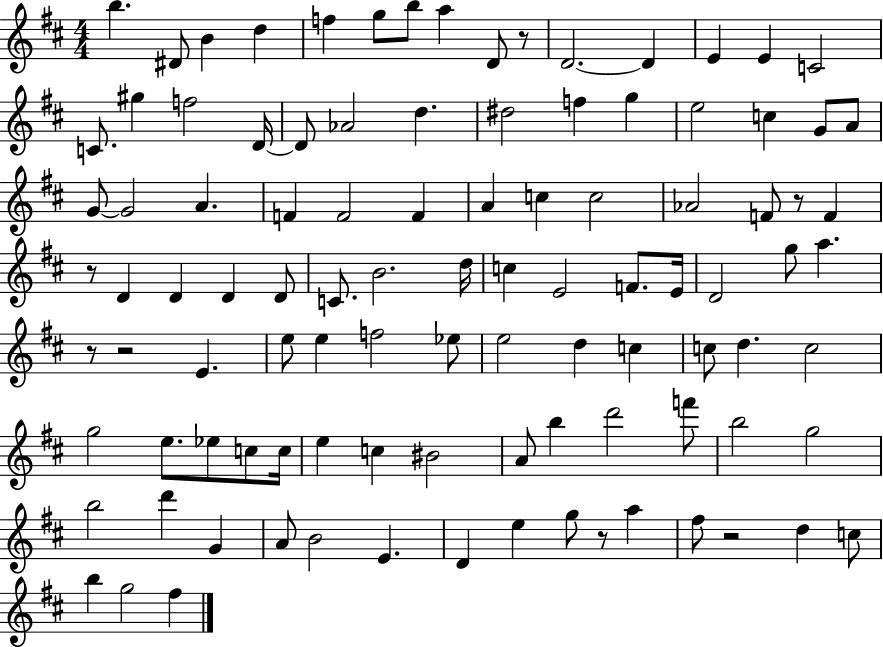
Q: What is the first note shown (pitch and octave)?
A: B5